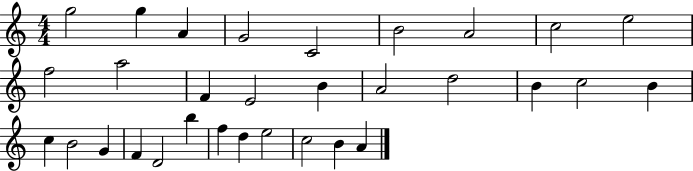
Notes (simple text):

G5/h G5/q A4/q G4/h C4/h B4/h A4/h C5/h E5/h F5/h A5/h F4/q E4/h B4/q A4/h D5/h B4/q C5/h B4/q C5/q B4/h G4/q F4/q D4/h B5/q F5/q D5/q E5/h C5/h B4/q A4/q